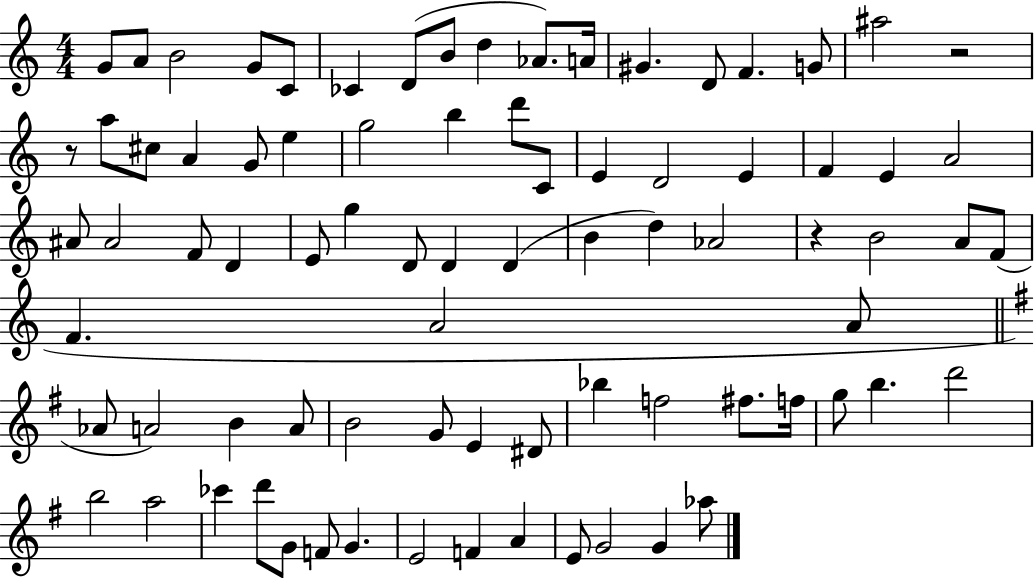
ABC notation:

X:1
T:
M:4/4
L:1/8
K:C
G A B4 G C | _C2 (D B d2 _A3/2) =A/2 | ^G3 D F3 =G | ^a4 z4 |
z a ^c A2 G e2 | g4 b2 d' C | E2 D4 E2 | F2 E2 A4 |
^A ^A4 F D2 | E g2 D D2 (D2 | B2 d2) _A4 | z2 B4 A (F |
F3 A4 A ||
K:G
_A =A4) B2 =A | B4 G E2 ^D | _b2 =f4 ^f3/2 =f/2 | g b3 d'4 |
b4 a4 | _c'2 d' G =F G3 | E4 =F2 A2 | E G4 G2 _a |]